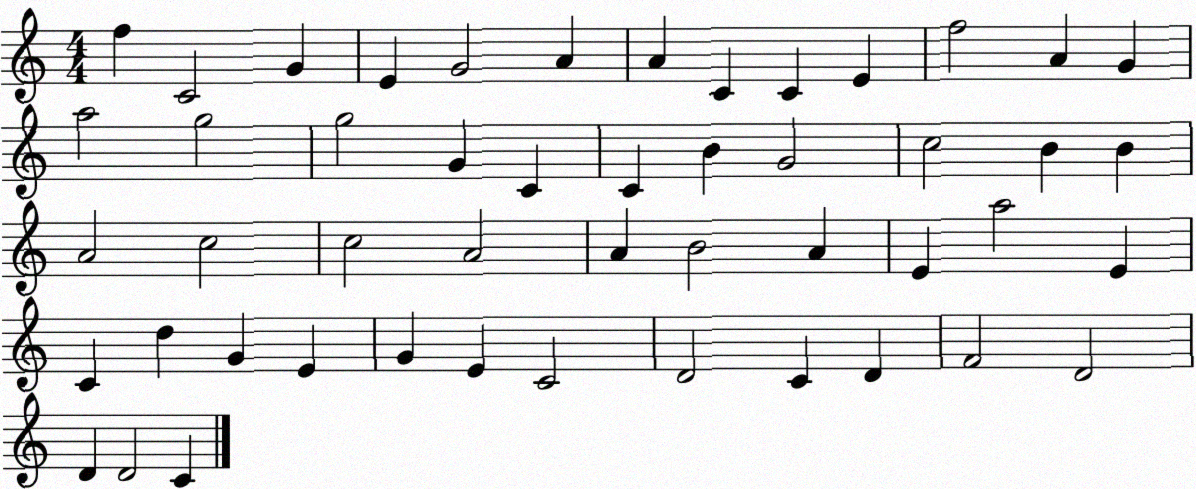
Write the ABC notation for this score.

X:1
T:
M:4/4
L:1/8
K:C
f2 C4 G2 | E2 G4 A2 | A2 C2 C2 E2 | f4 A2 G2 |
a4 g4 | g4 G2 C2 | C2 B2 G4 | c4 B2 B2 |
A4 c4 | c4 A4 | A2 B4 A2 | E2 a4 E2 |
C2 d2 G2 E2 | G2 E2 C4 | D4 C2 D2 | F4 D4 |
D2 D4 C2 |]